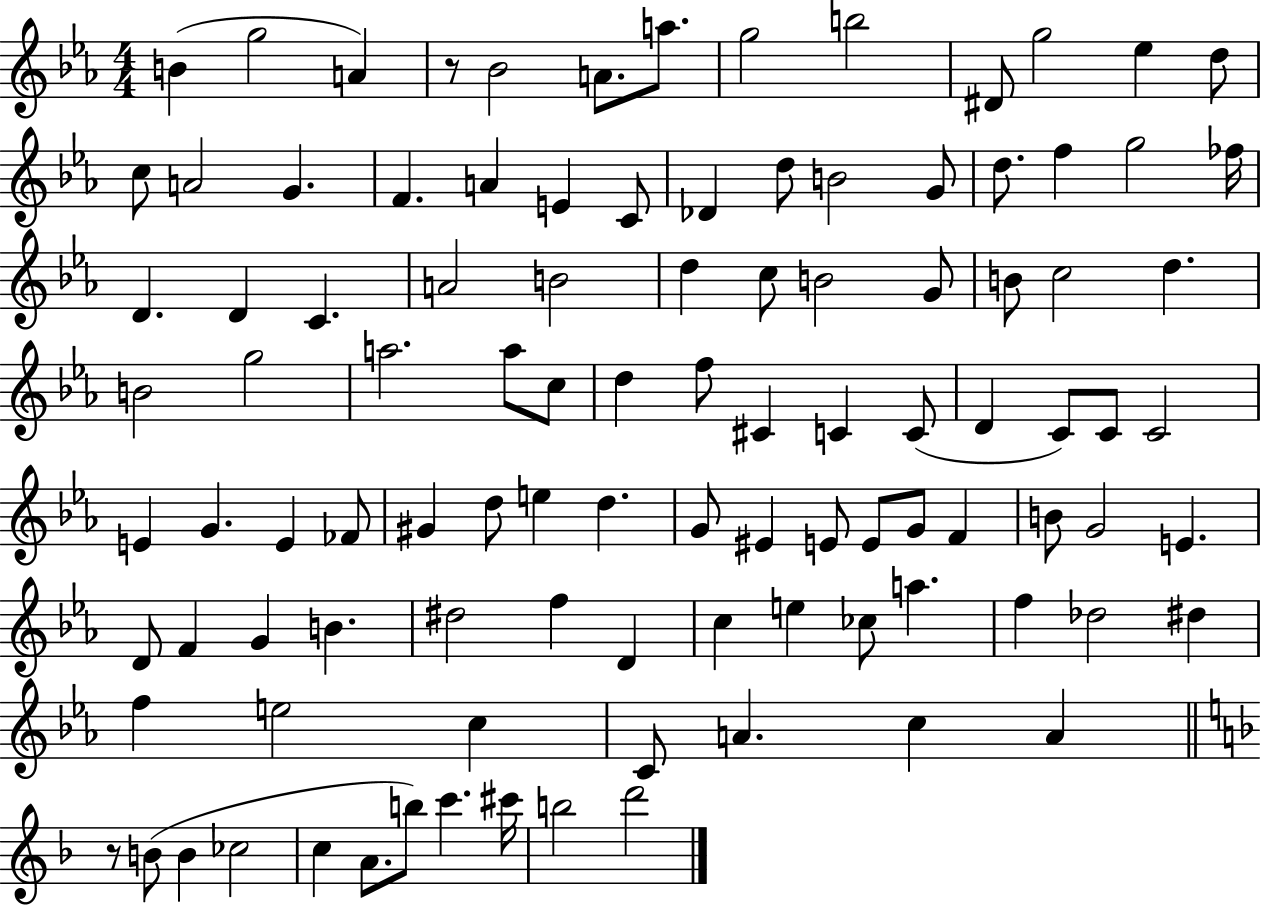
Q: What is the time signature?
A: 4/4